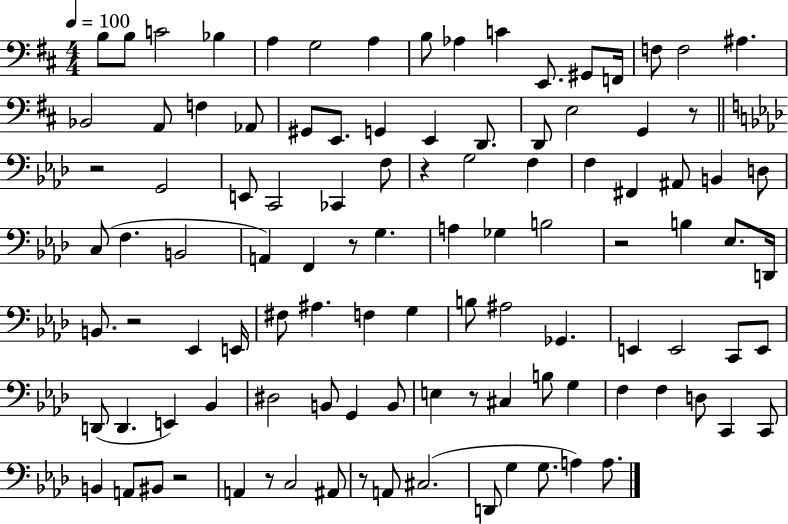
X:1
T:
M:4/4
L:1/8
Q:1/4=100
K:D clef=bass
B, B, =C4 _B,2 | A,2 G,4 A,2 | B, _A,2 =C2 E,,3/2 ^G,, =F,,/2 | =F, =F,4 ^A,3 |
_B,,4 A,, =F,2 _A,, | ^G,, E,,3/2 =G,,2 E,,2 D,,3/2 | D,, E,4 G,,2 z ||
K:Ab clef=bass
z4 G,,4 | =E,, C,,4 _C,,2 F, | z2 G,4 F,2 | F,2 ^F,,2 ^A,, =B,,2 =D, |
(C, F,3 =B,,4 | =A,,2) F,,2 z G,3 | =A,2 _G,2 =B,4 | z4 =B,2 E,3/2 =D,,/2 |
=B,,3/2 z4 E,,2 =E,,/2 | ^F, ^A,3 =F,2 G,2 | =B, ^A,4 _G,,3 | =E,,2 =E,,4 C,, =E,, |
(=D,, =D,,3 =E,,2) B,,2 | ^D,4 =B,, G,,2 =B,, | =E,2 z ^C,2 =B, G,2 | F,2 F,2 =D, C,,2 C,, |
=B,,2 =A,, ^B,, z4 | =A,,2 z C,4 ^A,, | z =A,, (^C,6 | =D,, G,2 G,3/2 =A,2) =A,3/2 |]